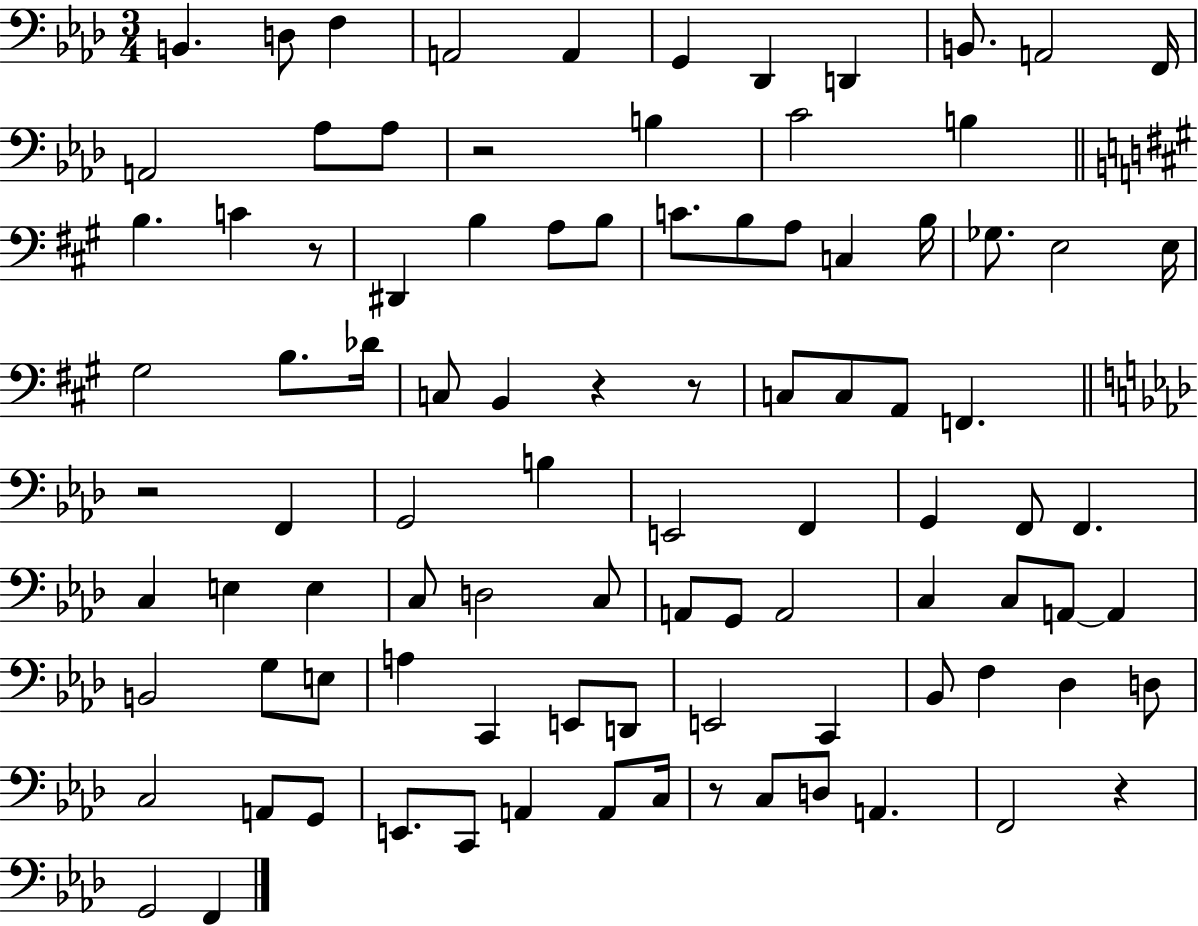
B2/q. D3/e F3/q A2/h A2/q G2/q Db2/q D2/q B2/e. A2/h F2/s A2/h Ab3/e Ab3/e R/h B3/q C4/h B3/q B3/q. C4/q R/e D#2/q B3/q A3/e B3/e C4/e. B3/e A3/e C3/q B3/s Gb3/e. E3/h E3/s G#3/h B3/e. Db4/s C3/e B2/q R/q R/e C3/e C3/e A2/e F2/q. R/h F2/q G2/h B3/q E2/h F2/q G2/q F2/e F2/q. C3/q E3/q E3/q C3/e D3/h C3/e A2/e G2/e A2/h C3/q C3/e A2/e A2/q B2/h G3/e E3/e A3/q C2/q E2/e D2/e E2/h C2/q Bb2/e F3/q Db3/q D3/e C3/h A2/e G2/e E2/e. C2/e A2/q A2/e C3/s R/e C3/e D3/e A2/q. F2/h R/q G2/h F2/q